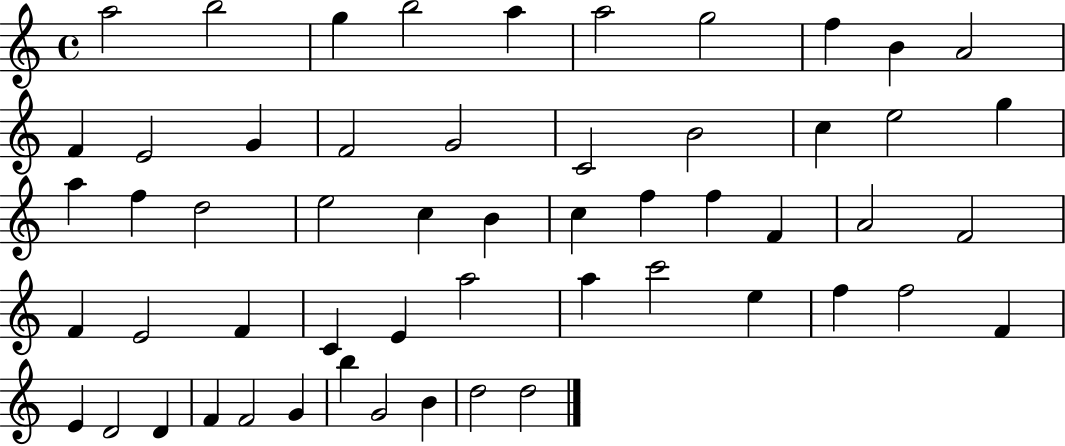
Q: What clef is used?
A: treble